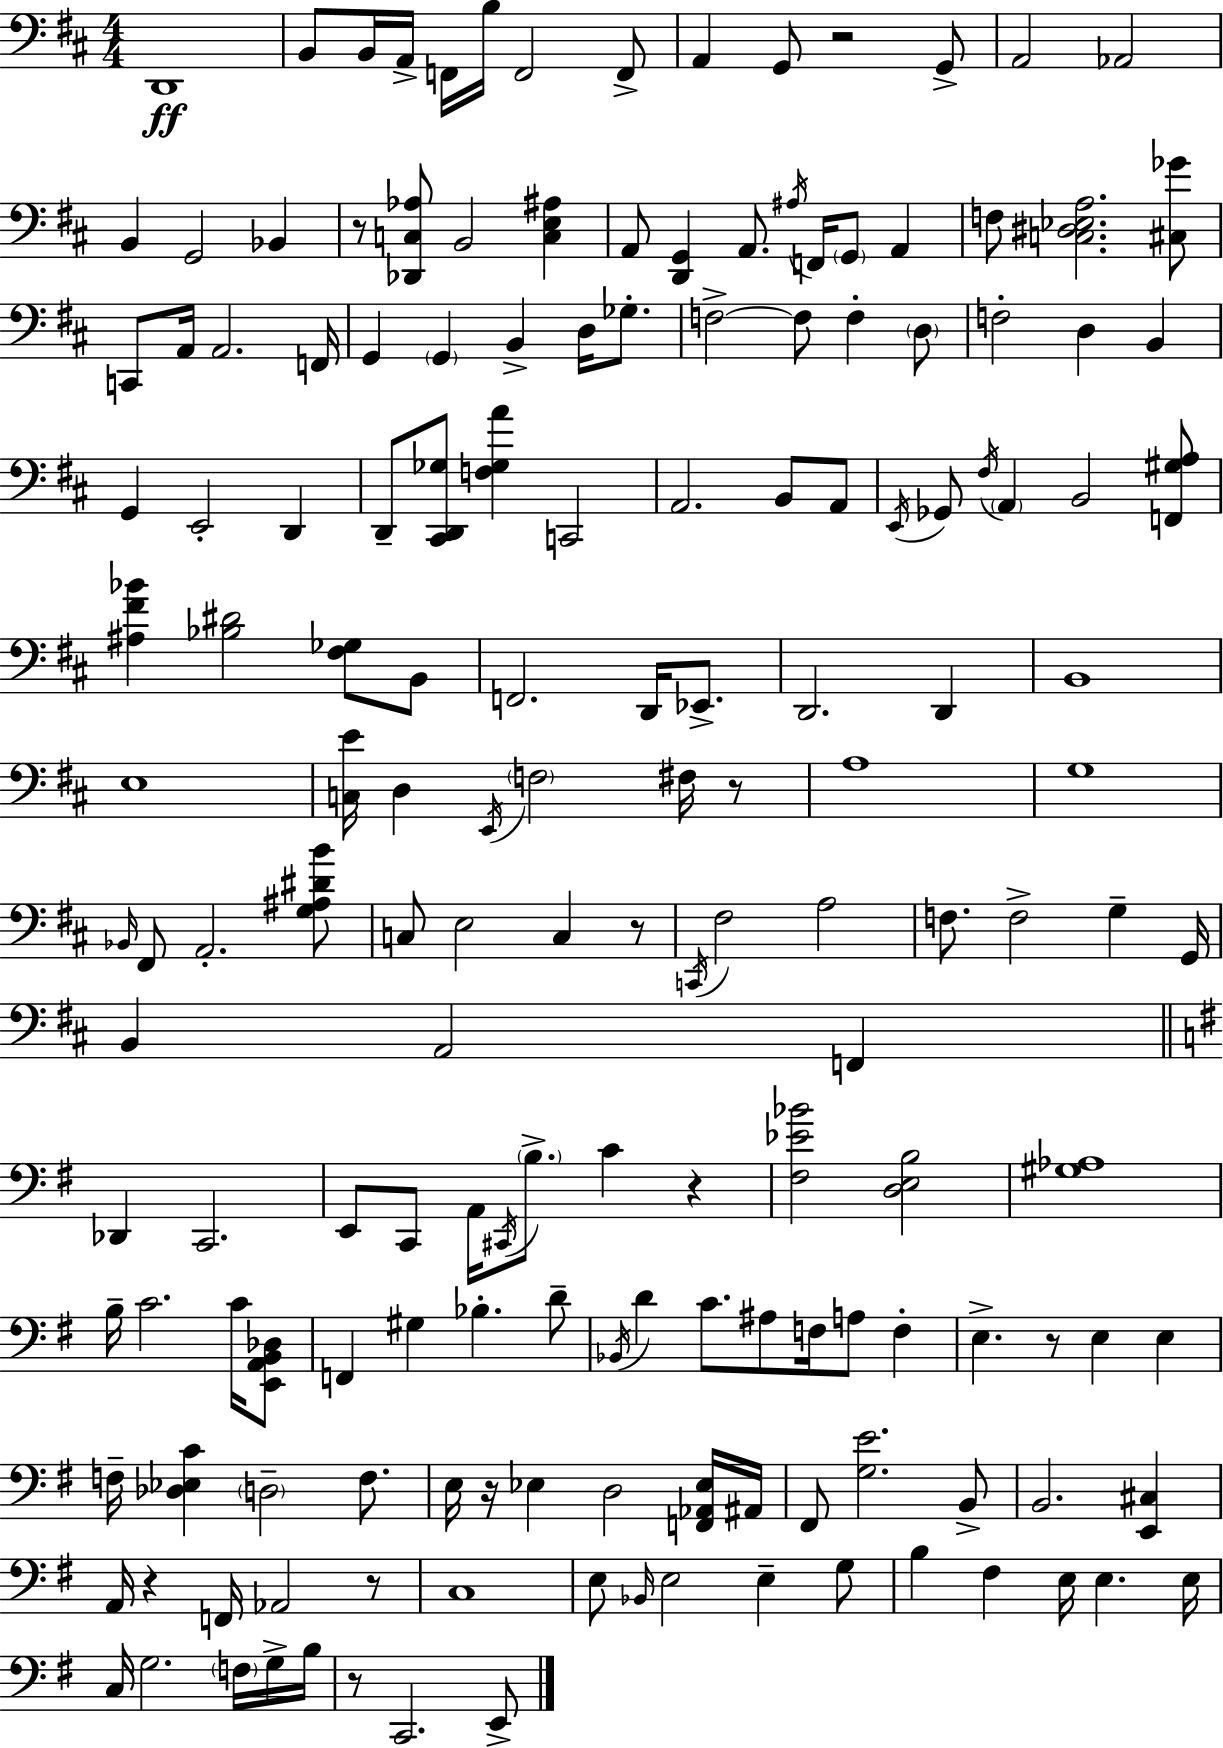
D2/w B2/e B2/s A2/s F2/s B3/s F2/h F2/e A2/q G2/e R/h G2/e A2/h Ab2/h B2/q G2/h Bb2/q R/e [Db2,C3,Ab3]/e B2/h [C3,E3,A#3]/q A2/e [D2,G2]/q A2/e. {A#3/s} F2/s G2/e A2/q F3/e [C3,D#3,Eb3,A3]/h. [C#3,Gb4]/e C2/e A2/s A2/h. F2/s G2/q G2/q B2/q D3/s Gb3/e. F3/h F3/e F3/q D3/e F3/h D3/q B2/q G2/q E2/h D2/q D2/e [C#2,D2,Gb3]/e [F3,Gb3,A4]/q C2/h A2/h. B2/e A2/e {E2/s} Gb2/e {F#3/s} A2/q B2/h [F2,G#3,A3]/e [A#3,F#4,Bb4]/q [Bb3,D#4]/h [F#3,Gb3]/e B2/e F2/h. D2/s Eb2/e. D2/h. D2/q B2/w E3/w [C3,E4]/s D3/q {E2/s} F3/h F#3/s R/e A3/w G3/w {Bb2/s} F#2/e A2/h. [G3,A#3,D#4,B4]/e C3/e E3/h C3/q R/e {C2/s} F#3/h A3/h F3/e. F3/h G3/q G2/s B2/q A2/h F2/q Db2/q C2/h. E2/e C2/e A2/s {C#2/s} B3/e. C4/q R/q [F#3,Eb4,Bb4]/h [D3,E3,B3]/h [G#3,Ab3]/w B3/s C4/h. C4/s [E2,A2,B2,Db3]/e F2/q G#3/q Bb3/q. D4/e {Bb2/s} D4/q C4/e. A#3/e F3/s A3/e F3/q E3/q. R/e E3/q E3/q F3/s [Db3,Eb3,C4]/q D3/h F3/e. E3/s R/s Eb3/q D3/h [F2,Ab2,Eb3]/s A#2/s F#2/e [G3,E4]/h. B2/e B2/h. [E2,C#3]/q A2/s R/q F2/s Ab2/h R/e C3/w E3/e {Bb2/s} E3/h E3/q G3/e B3/q F#3/q E3/s E3/q. E3/s C3/s G3/h. F3/s G3/s B3/s R/e C2/h. E2/e